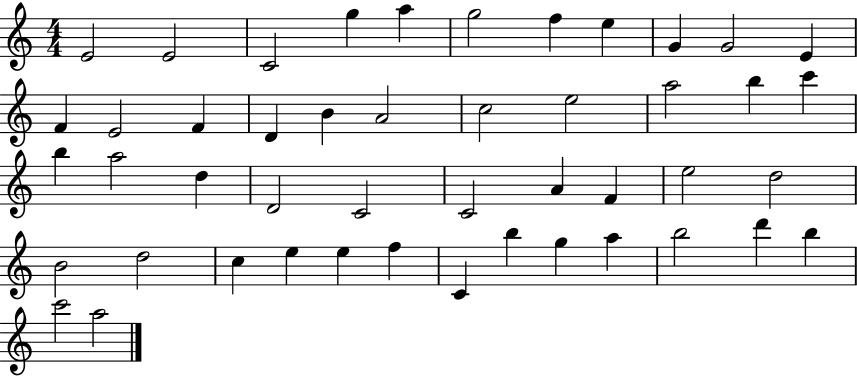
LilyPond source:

{
  \clef treble
  \numericTimeSignature
  \time 4/4
  \key c \major
  e'2 e'2 | c'2 g''4 a''4 | g''2 f''4 e''4 | g'4 g'2 e'4 | \break f'4 e'2 f'4 | d'4 b'4 a'2 | c''2 e''2 | a''2 b''4 c'''4 | \break b''4 a''2 d''4 | d'2 c'2 | c'2 a'4 f'4 | e''2 d''2 | \break b'2 d''2 | c''4 e''4 e''4 f''4 | c'4 b''4 g''4 a''4 | b''2 d'''4 b''4 | \break c'''2 a''2 | \bar "|."
}